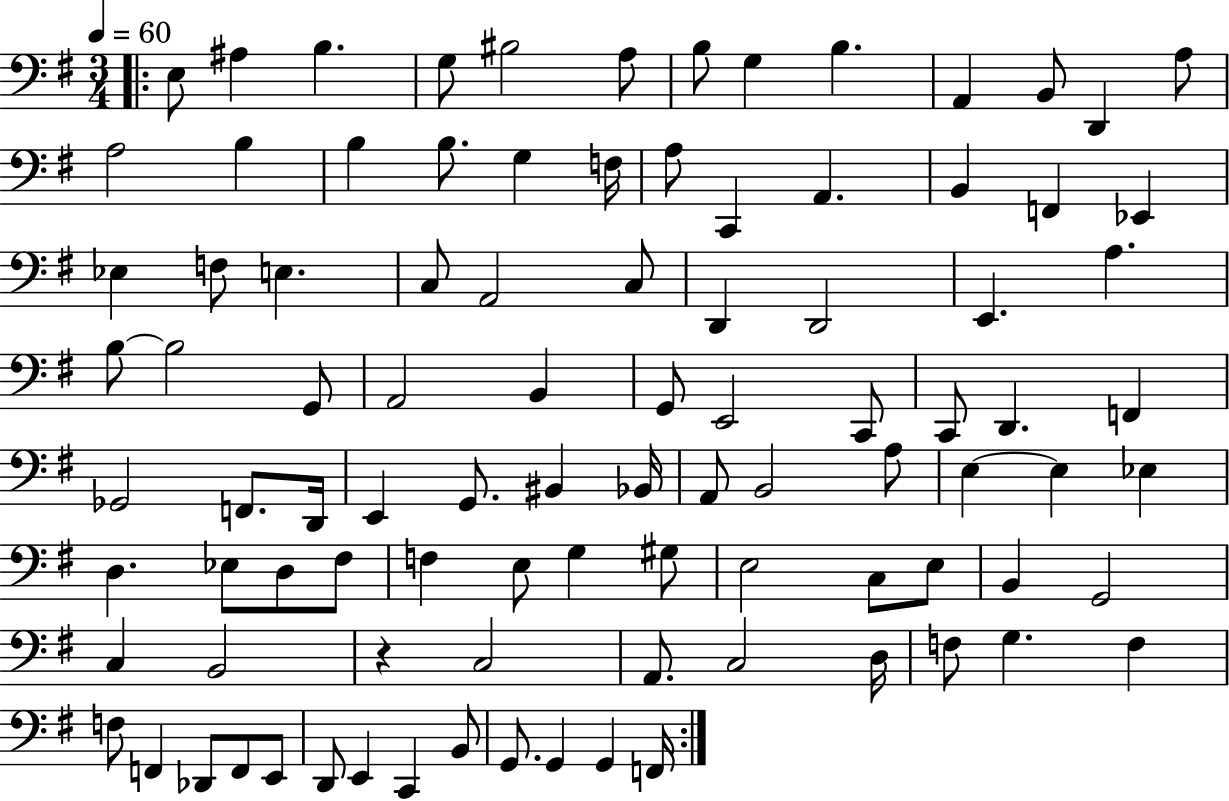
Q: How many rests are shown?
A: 1